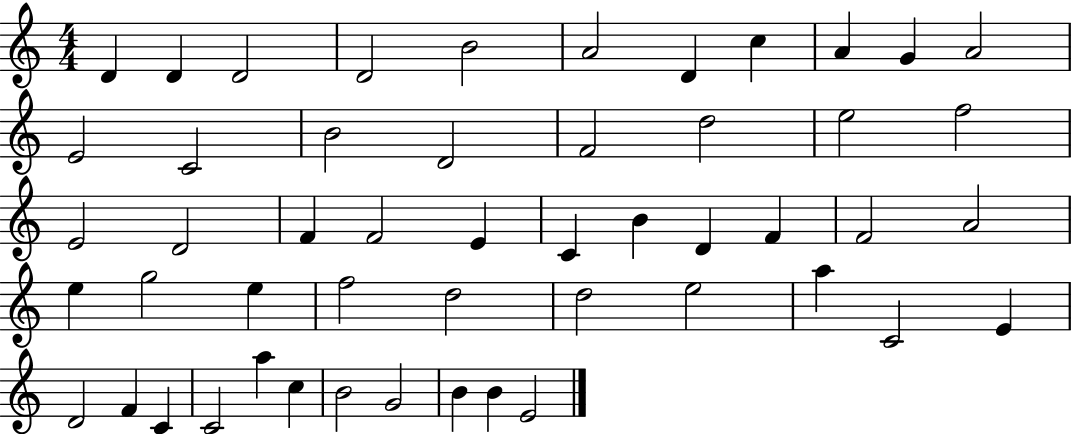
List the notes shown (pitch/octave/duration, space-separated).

D4/q D4/q D4/h D4/h B4/h A4/h D4/q C5/q A4/q G4/q A4/h E4/h C4/h B4/h D4/h F4/h D5/h E5/h F5/h E4/h D4/h F4/q F4/h E4/q C4/q B4/q D4/q F4/q F4/h A4/h E5/q G5/h E5/q F5/h D5/h D5/h E5/h A5/q C4/h E4/q D4/h F4/q C4/q C4/h A5/q C5/q B4/h G4/h B4/q B4/q E4/h